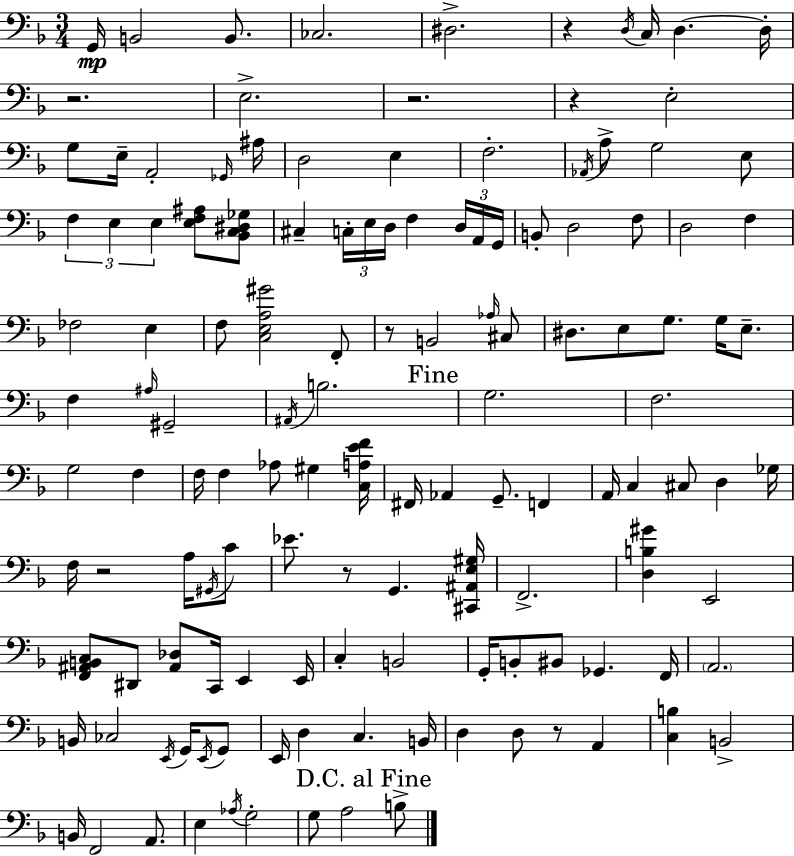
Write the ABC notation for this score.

X:1
T:
M:3/4
L:1/8
K:Dm clef=bass
!mp!G,,/2 =B,,4 =B,,3/2 | _C,6 | !accent!^D,6 | z2 {/D,/2} C,/2 D,3- .D,/2 |
z6 | !accent!E,6 | z6 | z2 .E,4 |
G, !tenuto!E,/2 .A,,4 {_G,,/2} ^A,/2 | D,4 E,2 | .F,6 | {/_A,,/2} !accent!=A, G,4 E, |
(3F,2 E,2 E,2 [E,F,^A,] [B,,C,^D,_G,] | !tenuto!^C,2 (3.=C,/2 E,/2 D,/2 F,2 (3D,/2 A,,/2 G,,/2 | .=B,, D,4 F, | D,4 F,2 |
_F,4 E,2 | F, [C,E,A,^G]4 .F,, | z =B,,4 {_A,/2} ^C, | ^D,3/2 E, G,3/2 G,/2 !tenuto!E,3/2 |
F,2 {^A,/2} !tenuto!^G,,4 | {/^A,,/2} =B,6 "^Fine"| G,6 | F,6 |
G,4 F,2 | F,/2 F,2 _A, ^G,2 [C,=A,EF]/2 | ^F,,/2 _A,,2 !tenuto!G,,3/2 =F,,2 | A,,/2 C,2 ^C, D,2 _G,/2 |
F,/2 z4 A,/2 {/^G,,/2} C | _E3/2 z G,,3 [^C,,^A,,=E,^G,]/2 | !accent!F,,6 | [D,=B,^G]2 E,,4 |
[F,,^A,,=B,,C,] ^D,, [^A,,_D,] C,,/2 E,,2 E,,/2 | .C,2 =B,,4 | .G,,/2 .=B,, ^B,, _G,,3 F,,/2 | A,,6 |
=B,,/2 _C,4 {/E,,/2} G,,/2 {/E,,/2} G,, | E,,/2 D,2 C,3 =B,,/2 | D,2 D, z A,,2 | [C,=B,]2 !accent!=B,,4 |
=B,,/2 F,,4 A,,3/2 | E,2 {/_A,/2} .G,4 | G, A,4 !accent!=B, "^D.C. al Fine"|]